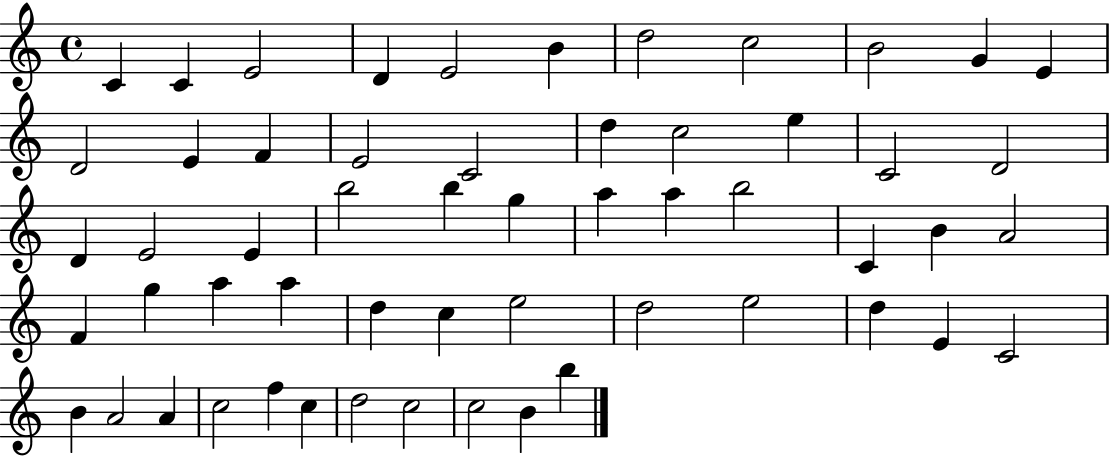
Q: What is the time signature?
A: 4/4